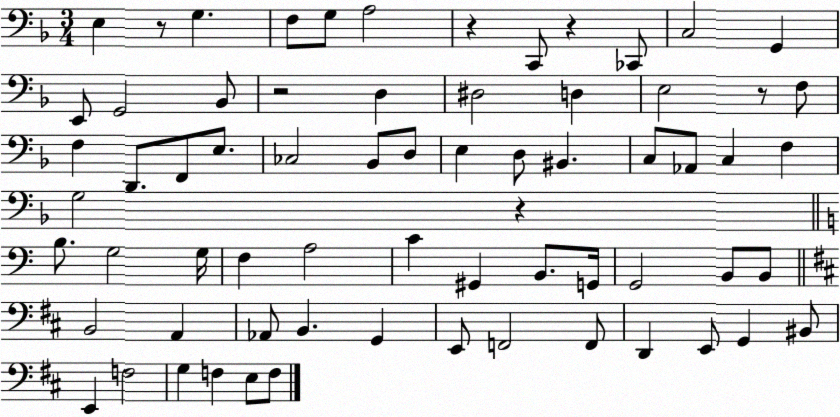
X:1
T:
M:3/4
L:1/8
K:F clef=bass
E,2 z G,3 | F, G, A,4 | z2 C,, z2 _C,, | C,4 G,,2 |
E,, G,,4 B,, | z4 D,2 | ^D,4 =D,2 | E,4 z F, |
F,2 D,,3/2 F,, E,3/2 | _C,4 B,, D, | E,2 D, ^B,,3 | C, _A,, C,2 F,2 |
G,4 z2 ||
K:C clef=bass
B,3/2 G,4 G,/2 | F,2 A,4 | C2 ^G,,2 B,,3/2 =G,,/2 | G,,4 B,, B,, ||
K:D clef=bass
B,,4 A,,2 | _A,, B,,3 G,,2 | E,, =F,,4 =F,, | D,,2 E,, G,,2 ^B,, |
E,,2 =F,4 | G,2 =F,2 E, =F, |]